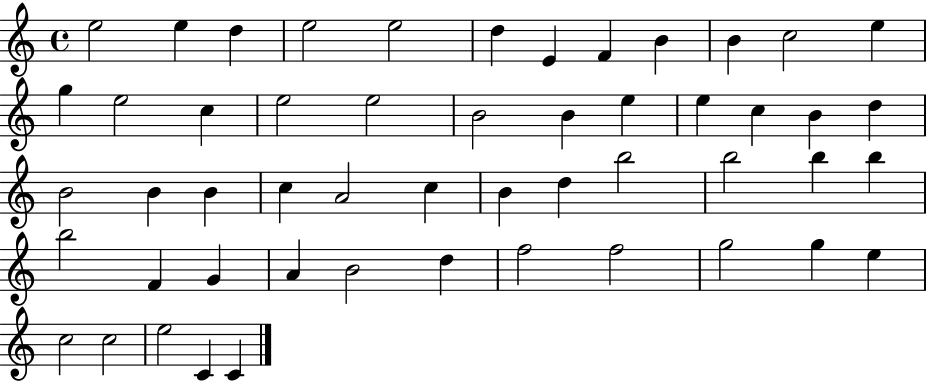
E5/h E5/q D5/q E5/h E5/h D5/q E4/q F4/q B4/q B4/q C5/h E5/q G5/q E5/h C5/q E5/h E5/h B4/h B4/q E5/q E5/q C5/q B4/q D5/q B4/h B4/q B4/q C5/q A4/h C5/q B4/q D5/q B5/h B5/h B5/q B5/q B5/h F4/q G4/q A4/q B4/h D5/q F5/h F5/h G5/h G5/q E5/q C5/h C5/h E5/h C4/q C4/q